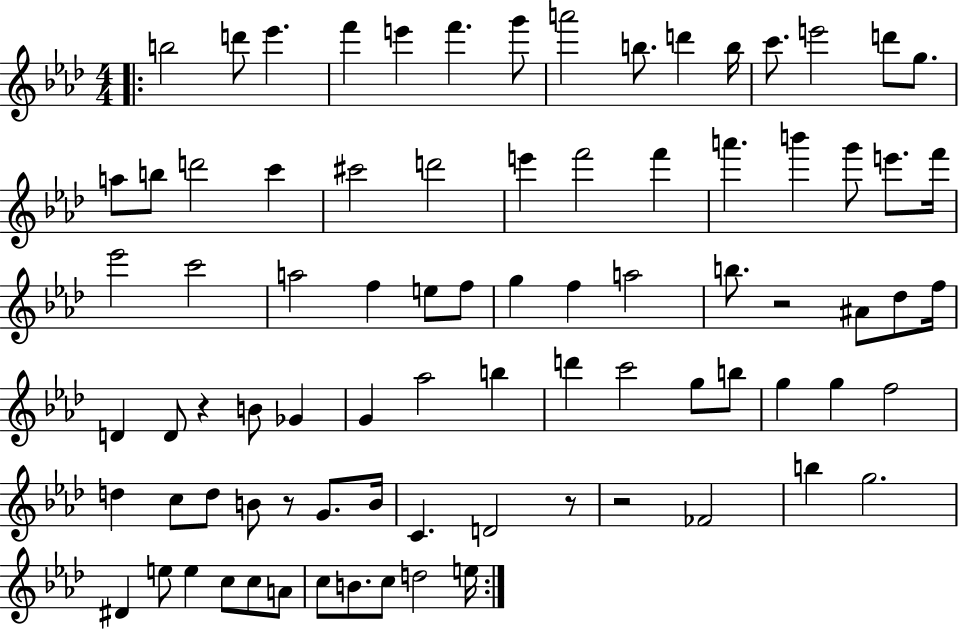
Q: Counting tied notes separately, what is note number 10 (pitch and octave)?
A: D6